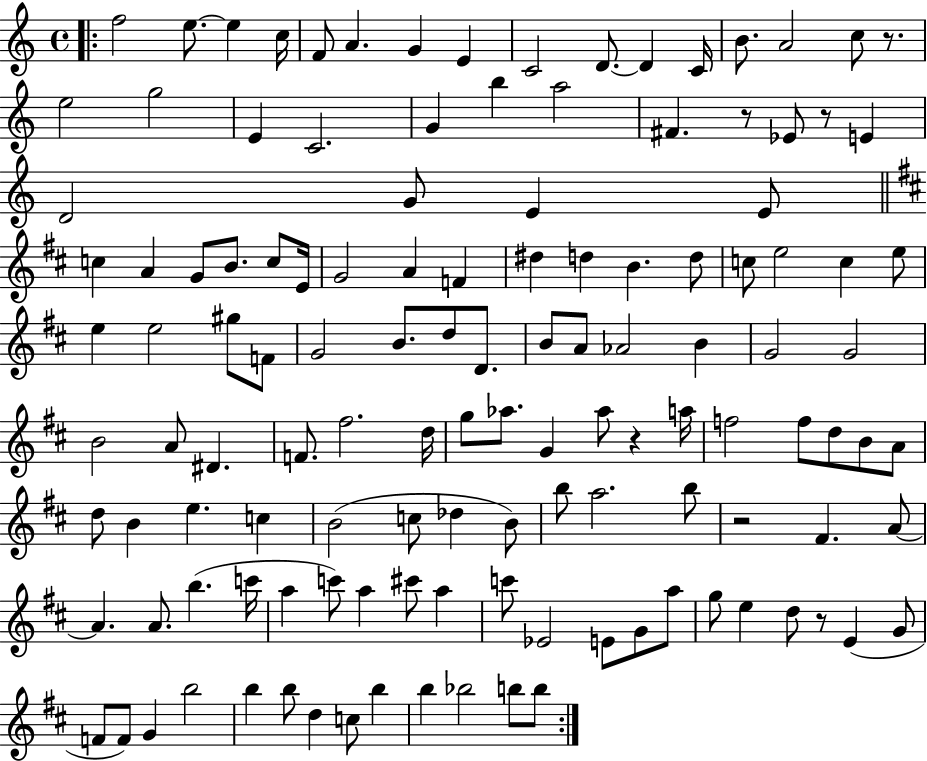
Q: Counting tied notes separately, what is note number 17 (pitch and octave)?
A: G5